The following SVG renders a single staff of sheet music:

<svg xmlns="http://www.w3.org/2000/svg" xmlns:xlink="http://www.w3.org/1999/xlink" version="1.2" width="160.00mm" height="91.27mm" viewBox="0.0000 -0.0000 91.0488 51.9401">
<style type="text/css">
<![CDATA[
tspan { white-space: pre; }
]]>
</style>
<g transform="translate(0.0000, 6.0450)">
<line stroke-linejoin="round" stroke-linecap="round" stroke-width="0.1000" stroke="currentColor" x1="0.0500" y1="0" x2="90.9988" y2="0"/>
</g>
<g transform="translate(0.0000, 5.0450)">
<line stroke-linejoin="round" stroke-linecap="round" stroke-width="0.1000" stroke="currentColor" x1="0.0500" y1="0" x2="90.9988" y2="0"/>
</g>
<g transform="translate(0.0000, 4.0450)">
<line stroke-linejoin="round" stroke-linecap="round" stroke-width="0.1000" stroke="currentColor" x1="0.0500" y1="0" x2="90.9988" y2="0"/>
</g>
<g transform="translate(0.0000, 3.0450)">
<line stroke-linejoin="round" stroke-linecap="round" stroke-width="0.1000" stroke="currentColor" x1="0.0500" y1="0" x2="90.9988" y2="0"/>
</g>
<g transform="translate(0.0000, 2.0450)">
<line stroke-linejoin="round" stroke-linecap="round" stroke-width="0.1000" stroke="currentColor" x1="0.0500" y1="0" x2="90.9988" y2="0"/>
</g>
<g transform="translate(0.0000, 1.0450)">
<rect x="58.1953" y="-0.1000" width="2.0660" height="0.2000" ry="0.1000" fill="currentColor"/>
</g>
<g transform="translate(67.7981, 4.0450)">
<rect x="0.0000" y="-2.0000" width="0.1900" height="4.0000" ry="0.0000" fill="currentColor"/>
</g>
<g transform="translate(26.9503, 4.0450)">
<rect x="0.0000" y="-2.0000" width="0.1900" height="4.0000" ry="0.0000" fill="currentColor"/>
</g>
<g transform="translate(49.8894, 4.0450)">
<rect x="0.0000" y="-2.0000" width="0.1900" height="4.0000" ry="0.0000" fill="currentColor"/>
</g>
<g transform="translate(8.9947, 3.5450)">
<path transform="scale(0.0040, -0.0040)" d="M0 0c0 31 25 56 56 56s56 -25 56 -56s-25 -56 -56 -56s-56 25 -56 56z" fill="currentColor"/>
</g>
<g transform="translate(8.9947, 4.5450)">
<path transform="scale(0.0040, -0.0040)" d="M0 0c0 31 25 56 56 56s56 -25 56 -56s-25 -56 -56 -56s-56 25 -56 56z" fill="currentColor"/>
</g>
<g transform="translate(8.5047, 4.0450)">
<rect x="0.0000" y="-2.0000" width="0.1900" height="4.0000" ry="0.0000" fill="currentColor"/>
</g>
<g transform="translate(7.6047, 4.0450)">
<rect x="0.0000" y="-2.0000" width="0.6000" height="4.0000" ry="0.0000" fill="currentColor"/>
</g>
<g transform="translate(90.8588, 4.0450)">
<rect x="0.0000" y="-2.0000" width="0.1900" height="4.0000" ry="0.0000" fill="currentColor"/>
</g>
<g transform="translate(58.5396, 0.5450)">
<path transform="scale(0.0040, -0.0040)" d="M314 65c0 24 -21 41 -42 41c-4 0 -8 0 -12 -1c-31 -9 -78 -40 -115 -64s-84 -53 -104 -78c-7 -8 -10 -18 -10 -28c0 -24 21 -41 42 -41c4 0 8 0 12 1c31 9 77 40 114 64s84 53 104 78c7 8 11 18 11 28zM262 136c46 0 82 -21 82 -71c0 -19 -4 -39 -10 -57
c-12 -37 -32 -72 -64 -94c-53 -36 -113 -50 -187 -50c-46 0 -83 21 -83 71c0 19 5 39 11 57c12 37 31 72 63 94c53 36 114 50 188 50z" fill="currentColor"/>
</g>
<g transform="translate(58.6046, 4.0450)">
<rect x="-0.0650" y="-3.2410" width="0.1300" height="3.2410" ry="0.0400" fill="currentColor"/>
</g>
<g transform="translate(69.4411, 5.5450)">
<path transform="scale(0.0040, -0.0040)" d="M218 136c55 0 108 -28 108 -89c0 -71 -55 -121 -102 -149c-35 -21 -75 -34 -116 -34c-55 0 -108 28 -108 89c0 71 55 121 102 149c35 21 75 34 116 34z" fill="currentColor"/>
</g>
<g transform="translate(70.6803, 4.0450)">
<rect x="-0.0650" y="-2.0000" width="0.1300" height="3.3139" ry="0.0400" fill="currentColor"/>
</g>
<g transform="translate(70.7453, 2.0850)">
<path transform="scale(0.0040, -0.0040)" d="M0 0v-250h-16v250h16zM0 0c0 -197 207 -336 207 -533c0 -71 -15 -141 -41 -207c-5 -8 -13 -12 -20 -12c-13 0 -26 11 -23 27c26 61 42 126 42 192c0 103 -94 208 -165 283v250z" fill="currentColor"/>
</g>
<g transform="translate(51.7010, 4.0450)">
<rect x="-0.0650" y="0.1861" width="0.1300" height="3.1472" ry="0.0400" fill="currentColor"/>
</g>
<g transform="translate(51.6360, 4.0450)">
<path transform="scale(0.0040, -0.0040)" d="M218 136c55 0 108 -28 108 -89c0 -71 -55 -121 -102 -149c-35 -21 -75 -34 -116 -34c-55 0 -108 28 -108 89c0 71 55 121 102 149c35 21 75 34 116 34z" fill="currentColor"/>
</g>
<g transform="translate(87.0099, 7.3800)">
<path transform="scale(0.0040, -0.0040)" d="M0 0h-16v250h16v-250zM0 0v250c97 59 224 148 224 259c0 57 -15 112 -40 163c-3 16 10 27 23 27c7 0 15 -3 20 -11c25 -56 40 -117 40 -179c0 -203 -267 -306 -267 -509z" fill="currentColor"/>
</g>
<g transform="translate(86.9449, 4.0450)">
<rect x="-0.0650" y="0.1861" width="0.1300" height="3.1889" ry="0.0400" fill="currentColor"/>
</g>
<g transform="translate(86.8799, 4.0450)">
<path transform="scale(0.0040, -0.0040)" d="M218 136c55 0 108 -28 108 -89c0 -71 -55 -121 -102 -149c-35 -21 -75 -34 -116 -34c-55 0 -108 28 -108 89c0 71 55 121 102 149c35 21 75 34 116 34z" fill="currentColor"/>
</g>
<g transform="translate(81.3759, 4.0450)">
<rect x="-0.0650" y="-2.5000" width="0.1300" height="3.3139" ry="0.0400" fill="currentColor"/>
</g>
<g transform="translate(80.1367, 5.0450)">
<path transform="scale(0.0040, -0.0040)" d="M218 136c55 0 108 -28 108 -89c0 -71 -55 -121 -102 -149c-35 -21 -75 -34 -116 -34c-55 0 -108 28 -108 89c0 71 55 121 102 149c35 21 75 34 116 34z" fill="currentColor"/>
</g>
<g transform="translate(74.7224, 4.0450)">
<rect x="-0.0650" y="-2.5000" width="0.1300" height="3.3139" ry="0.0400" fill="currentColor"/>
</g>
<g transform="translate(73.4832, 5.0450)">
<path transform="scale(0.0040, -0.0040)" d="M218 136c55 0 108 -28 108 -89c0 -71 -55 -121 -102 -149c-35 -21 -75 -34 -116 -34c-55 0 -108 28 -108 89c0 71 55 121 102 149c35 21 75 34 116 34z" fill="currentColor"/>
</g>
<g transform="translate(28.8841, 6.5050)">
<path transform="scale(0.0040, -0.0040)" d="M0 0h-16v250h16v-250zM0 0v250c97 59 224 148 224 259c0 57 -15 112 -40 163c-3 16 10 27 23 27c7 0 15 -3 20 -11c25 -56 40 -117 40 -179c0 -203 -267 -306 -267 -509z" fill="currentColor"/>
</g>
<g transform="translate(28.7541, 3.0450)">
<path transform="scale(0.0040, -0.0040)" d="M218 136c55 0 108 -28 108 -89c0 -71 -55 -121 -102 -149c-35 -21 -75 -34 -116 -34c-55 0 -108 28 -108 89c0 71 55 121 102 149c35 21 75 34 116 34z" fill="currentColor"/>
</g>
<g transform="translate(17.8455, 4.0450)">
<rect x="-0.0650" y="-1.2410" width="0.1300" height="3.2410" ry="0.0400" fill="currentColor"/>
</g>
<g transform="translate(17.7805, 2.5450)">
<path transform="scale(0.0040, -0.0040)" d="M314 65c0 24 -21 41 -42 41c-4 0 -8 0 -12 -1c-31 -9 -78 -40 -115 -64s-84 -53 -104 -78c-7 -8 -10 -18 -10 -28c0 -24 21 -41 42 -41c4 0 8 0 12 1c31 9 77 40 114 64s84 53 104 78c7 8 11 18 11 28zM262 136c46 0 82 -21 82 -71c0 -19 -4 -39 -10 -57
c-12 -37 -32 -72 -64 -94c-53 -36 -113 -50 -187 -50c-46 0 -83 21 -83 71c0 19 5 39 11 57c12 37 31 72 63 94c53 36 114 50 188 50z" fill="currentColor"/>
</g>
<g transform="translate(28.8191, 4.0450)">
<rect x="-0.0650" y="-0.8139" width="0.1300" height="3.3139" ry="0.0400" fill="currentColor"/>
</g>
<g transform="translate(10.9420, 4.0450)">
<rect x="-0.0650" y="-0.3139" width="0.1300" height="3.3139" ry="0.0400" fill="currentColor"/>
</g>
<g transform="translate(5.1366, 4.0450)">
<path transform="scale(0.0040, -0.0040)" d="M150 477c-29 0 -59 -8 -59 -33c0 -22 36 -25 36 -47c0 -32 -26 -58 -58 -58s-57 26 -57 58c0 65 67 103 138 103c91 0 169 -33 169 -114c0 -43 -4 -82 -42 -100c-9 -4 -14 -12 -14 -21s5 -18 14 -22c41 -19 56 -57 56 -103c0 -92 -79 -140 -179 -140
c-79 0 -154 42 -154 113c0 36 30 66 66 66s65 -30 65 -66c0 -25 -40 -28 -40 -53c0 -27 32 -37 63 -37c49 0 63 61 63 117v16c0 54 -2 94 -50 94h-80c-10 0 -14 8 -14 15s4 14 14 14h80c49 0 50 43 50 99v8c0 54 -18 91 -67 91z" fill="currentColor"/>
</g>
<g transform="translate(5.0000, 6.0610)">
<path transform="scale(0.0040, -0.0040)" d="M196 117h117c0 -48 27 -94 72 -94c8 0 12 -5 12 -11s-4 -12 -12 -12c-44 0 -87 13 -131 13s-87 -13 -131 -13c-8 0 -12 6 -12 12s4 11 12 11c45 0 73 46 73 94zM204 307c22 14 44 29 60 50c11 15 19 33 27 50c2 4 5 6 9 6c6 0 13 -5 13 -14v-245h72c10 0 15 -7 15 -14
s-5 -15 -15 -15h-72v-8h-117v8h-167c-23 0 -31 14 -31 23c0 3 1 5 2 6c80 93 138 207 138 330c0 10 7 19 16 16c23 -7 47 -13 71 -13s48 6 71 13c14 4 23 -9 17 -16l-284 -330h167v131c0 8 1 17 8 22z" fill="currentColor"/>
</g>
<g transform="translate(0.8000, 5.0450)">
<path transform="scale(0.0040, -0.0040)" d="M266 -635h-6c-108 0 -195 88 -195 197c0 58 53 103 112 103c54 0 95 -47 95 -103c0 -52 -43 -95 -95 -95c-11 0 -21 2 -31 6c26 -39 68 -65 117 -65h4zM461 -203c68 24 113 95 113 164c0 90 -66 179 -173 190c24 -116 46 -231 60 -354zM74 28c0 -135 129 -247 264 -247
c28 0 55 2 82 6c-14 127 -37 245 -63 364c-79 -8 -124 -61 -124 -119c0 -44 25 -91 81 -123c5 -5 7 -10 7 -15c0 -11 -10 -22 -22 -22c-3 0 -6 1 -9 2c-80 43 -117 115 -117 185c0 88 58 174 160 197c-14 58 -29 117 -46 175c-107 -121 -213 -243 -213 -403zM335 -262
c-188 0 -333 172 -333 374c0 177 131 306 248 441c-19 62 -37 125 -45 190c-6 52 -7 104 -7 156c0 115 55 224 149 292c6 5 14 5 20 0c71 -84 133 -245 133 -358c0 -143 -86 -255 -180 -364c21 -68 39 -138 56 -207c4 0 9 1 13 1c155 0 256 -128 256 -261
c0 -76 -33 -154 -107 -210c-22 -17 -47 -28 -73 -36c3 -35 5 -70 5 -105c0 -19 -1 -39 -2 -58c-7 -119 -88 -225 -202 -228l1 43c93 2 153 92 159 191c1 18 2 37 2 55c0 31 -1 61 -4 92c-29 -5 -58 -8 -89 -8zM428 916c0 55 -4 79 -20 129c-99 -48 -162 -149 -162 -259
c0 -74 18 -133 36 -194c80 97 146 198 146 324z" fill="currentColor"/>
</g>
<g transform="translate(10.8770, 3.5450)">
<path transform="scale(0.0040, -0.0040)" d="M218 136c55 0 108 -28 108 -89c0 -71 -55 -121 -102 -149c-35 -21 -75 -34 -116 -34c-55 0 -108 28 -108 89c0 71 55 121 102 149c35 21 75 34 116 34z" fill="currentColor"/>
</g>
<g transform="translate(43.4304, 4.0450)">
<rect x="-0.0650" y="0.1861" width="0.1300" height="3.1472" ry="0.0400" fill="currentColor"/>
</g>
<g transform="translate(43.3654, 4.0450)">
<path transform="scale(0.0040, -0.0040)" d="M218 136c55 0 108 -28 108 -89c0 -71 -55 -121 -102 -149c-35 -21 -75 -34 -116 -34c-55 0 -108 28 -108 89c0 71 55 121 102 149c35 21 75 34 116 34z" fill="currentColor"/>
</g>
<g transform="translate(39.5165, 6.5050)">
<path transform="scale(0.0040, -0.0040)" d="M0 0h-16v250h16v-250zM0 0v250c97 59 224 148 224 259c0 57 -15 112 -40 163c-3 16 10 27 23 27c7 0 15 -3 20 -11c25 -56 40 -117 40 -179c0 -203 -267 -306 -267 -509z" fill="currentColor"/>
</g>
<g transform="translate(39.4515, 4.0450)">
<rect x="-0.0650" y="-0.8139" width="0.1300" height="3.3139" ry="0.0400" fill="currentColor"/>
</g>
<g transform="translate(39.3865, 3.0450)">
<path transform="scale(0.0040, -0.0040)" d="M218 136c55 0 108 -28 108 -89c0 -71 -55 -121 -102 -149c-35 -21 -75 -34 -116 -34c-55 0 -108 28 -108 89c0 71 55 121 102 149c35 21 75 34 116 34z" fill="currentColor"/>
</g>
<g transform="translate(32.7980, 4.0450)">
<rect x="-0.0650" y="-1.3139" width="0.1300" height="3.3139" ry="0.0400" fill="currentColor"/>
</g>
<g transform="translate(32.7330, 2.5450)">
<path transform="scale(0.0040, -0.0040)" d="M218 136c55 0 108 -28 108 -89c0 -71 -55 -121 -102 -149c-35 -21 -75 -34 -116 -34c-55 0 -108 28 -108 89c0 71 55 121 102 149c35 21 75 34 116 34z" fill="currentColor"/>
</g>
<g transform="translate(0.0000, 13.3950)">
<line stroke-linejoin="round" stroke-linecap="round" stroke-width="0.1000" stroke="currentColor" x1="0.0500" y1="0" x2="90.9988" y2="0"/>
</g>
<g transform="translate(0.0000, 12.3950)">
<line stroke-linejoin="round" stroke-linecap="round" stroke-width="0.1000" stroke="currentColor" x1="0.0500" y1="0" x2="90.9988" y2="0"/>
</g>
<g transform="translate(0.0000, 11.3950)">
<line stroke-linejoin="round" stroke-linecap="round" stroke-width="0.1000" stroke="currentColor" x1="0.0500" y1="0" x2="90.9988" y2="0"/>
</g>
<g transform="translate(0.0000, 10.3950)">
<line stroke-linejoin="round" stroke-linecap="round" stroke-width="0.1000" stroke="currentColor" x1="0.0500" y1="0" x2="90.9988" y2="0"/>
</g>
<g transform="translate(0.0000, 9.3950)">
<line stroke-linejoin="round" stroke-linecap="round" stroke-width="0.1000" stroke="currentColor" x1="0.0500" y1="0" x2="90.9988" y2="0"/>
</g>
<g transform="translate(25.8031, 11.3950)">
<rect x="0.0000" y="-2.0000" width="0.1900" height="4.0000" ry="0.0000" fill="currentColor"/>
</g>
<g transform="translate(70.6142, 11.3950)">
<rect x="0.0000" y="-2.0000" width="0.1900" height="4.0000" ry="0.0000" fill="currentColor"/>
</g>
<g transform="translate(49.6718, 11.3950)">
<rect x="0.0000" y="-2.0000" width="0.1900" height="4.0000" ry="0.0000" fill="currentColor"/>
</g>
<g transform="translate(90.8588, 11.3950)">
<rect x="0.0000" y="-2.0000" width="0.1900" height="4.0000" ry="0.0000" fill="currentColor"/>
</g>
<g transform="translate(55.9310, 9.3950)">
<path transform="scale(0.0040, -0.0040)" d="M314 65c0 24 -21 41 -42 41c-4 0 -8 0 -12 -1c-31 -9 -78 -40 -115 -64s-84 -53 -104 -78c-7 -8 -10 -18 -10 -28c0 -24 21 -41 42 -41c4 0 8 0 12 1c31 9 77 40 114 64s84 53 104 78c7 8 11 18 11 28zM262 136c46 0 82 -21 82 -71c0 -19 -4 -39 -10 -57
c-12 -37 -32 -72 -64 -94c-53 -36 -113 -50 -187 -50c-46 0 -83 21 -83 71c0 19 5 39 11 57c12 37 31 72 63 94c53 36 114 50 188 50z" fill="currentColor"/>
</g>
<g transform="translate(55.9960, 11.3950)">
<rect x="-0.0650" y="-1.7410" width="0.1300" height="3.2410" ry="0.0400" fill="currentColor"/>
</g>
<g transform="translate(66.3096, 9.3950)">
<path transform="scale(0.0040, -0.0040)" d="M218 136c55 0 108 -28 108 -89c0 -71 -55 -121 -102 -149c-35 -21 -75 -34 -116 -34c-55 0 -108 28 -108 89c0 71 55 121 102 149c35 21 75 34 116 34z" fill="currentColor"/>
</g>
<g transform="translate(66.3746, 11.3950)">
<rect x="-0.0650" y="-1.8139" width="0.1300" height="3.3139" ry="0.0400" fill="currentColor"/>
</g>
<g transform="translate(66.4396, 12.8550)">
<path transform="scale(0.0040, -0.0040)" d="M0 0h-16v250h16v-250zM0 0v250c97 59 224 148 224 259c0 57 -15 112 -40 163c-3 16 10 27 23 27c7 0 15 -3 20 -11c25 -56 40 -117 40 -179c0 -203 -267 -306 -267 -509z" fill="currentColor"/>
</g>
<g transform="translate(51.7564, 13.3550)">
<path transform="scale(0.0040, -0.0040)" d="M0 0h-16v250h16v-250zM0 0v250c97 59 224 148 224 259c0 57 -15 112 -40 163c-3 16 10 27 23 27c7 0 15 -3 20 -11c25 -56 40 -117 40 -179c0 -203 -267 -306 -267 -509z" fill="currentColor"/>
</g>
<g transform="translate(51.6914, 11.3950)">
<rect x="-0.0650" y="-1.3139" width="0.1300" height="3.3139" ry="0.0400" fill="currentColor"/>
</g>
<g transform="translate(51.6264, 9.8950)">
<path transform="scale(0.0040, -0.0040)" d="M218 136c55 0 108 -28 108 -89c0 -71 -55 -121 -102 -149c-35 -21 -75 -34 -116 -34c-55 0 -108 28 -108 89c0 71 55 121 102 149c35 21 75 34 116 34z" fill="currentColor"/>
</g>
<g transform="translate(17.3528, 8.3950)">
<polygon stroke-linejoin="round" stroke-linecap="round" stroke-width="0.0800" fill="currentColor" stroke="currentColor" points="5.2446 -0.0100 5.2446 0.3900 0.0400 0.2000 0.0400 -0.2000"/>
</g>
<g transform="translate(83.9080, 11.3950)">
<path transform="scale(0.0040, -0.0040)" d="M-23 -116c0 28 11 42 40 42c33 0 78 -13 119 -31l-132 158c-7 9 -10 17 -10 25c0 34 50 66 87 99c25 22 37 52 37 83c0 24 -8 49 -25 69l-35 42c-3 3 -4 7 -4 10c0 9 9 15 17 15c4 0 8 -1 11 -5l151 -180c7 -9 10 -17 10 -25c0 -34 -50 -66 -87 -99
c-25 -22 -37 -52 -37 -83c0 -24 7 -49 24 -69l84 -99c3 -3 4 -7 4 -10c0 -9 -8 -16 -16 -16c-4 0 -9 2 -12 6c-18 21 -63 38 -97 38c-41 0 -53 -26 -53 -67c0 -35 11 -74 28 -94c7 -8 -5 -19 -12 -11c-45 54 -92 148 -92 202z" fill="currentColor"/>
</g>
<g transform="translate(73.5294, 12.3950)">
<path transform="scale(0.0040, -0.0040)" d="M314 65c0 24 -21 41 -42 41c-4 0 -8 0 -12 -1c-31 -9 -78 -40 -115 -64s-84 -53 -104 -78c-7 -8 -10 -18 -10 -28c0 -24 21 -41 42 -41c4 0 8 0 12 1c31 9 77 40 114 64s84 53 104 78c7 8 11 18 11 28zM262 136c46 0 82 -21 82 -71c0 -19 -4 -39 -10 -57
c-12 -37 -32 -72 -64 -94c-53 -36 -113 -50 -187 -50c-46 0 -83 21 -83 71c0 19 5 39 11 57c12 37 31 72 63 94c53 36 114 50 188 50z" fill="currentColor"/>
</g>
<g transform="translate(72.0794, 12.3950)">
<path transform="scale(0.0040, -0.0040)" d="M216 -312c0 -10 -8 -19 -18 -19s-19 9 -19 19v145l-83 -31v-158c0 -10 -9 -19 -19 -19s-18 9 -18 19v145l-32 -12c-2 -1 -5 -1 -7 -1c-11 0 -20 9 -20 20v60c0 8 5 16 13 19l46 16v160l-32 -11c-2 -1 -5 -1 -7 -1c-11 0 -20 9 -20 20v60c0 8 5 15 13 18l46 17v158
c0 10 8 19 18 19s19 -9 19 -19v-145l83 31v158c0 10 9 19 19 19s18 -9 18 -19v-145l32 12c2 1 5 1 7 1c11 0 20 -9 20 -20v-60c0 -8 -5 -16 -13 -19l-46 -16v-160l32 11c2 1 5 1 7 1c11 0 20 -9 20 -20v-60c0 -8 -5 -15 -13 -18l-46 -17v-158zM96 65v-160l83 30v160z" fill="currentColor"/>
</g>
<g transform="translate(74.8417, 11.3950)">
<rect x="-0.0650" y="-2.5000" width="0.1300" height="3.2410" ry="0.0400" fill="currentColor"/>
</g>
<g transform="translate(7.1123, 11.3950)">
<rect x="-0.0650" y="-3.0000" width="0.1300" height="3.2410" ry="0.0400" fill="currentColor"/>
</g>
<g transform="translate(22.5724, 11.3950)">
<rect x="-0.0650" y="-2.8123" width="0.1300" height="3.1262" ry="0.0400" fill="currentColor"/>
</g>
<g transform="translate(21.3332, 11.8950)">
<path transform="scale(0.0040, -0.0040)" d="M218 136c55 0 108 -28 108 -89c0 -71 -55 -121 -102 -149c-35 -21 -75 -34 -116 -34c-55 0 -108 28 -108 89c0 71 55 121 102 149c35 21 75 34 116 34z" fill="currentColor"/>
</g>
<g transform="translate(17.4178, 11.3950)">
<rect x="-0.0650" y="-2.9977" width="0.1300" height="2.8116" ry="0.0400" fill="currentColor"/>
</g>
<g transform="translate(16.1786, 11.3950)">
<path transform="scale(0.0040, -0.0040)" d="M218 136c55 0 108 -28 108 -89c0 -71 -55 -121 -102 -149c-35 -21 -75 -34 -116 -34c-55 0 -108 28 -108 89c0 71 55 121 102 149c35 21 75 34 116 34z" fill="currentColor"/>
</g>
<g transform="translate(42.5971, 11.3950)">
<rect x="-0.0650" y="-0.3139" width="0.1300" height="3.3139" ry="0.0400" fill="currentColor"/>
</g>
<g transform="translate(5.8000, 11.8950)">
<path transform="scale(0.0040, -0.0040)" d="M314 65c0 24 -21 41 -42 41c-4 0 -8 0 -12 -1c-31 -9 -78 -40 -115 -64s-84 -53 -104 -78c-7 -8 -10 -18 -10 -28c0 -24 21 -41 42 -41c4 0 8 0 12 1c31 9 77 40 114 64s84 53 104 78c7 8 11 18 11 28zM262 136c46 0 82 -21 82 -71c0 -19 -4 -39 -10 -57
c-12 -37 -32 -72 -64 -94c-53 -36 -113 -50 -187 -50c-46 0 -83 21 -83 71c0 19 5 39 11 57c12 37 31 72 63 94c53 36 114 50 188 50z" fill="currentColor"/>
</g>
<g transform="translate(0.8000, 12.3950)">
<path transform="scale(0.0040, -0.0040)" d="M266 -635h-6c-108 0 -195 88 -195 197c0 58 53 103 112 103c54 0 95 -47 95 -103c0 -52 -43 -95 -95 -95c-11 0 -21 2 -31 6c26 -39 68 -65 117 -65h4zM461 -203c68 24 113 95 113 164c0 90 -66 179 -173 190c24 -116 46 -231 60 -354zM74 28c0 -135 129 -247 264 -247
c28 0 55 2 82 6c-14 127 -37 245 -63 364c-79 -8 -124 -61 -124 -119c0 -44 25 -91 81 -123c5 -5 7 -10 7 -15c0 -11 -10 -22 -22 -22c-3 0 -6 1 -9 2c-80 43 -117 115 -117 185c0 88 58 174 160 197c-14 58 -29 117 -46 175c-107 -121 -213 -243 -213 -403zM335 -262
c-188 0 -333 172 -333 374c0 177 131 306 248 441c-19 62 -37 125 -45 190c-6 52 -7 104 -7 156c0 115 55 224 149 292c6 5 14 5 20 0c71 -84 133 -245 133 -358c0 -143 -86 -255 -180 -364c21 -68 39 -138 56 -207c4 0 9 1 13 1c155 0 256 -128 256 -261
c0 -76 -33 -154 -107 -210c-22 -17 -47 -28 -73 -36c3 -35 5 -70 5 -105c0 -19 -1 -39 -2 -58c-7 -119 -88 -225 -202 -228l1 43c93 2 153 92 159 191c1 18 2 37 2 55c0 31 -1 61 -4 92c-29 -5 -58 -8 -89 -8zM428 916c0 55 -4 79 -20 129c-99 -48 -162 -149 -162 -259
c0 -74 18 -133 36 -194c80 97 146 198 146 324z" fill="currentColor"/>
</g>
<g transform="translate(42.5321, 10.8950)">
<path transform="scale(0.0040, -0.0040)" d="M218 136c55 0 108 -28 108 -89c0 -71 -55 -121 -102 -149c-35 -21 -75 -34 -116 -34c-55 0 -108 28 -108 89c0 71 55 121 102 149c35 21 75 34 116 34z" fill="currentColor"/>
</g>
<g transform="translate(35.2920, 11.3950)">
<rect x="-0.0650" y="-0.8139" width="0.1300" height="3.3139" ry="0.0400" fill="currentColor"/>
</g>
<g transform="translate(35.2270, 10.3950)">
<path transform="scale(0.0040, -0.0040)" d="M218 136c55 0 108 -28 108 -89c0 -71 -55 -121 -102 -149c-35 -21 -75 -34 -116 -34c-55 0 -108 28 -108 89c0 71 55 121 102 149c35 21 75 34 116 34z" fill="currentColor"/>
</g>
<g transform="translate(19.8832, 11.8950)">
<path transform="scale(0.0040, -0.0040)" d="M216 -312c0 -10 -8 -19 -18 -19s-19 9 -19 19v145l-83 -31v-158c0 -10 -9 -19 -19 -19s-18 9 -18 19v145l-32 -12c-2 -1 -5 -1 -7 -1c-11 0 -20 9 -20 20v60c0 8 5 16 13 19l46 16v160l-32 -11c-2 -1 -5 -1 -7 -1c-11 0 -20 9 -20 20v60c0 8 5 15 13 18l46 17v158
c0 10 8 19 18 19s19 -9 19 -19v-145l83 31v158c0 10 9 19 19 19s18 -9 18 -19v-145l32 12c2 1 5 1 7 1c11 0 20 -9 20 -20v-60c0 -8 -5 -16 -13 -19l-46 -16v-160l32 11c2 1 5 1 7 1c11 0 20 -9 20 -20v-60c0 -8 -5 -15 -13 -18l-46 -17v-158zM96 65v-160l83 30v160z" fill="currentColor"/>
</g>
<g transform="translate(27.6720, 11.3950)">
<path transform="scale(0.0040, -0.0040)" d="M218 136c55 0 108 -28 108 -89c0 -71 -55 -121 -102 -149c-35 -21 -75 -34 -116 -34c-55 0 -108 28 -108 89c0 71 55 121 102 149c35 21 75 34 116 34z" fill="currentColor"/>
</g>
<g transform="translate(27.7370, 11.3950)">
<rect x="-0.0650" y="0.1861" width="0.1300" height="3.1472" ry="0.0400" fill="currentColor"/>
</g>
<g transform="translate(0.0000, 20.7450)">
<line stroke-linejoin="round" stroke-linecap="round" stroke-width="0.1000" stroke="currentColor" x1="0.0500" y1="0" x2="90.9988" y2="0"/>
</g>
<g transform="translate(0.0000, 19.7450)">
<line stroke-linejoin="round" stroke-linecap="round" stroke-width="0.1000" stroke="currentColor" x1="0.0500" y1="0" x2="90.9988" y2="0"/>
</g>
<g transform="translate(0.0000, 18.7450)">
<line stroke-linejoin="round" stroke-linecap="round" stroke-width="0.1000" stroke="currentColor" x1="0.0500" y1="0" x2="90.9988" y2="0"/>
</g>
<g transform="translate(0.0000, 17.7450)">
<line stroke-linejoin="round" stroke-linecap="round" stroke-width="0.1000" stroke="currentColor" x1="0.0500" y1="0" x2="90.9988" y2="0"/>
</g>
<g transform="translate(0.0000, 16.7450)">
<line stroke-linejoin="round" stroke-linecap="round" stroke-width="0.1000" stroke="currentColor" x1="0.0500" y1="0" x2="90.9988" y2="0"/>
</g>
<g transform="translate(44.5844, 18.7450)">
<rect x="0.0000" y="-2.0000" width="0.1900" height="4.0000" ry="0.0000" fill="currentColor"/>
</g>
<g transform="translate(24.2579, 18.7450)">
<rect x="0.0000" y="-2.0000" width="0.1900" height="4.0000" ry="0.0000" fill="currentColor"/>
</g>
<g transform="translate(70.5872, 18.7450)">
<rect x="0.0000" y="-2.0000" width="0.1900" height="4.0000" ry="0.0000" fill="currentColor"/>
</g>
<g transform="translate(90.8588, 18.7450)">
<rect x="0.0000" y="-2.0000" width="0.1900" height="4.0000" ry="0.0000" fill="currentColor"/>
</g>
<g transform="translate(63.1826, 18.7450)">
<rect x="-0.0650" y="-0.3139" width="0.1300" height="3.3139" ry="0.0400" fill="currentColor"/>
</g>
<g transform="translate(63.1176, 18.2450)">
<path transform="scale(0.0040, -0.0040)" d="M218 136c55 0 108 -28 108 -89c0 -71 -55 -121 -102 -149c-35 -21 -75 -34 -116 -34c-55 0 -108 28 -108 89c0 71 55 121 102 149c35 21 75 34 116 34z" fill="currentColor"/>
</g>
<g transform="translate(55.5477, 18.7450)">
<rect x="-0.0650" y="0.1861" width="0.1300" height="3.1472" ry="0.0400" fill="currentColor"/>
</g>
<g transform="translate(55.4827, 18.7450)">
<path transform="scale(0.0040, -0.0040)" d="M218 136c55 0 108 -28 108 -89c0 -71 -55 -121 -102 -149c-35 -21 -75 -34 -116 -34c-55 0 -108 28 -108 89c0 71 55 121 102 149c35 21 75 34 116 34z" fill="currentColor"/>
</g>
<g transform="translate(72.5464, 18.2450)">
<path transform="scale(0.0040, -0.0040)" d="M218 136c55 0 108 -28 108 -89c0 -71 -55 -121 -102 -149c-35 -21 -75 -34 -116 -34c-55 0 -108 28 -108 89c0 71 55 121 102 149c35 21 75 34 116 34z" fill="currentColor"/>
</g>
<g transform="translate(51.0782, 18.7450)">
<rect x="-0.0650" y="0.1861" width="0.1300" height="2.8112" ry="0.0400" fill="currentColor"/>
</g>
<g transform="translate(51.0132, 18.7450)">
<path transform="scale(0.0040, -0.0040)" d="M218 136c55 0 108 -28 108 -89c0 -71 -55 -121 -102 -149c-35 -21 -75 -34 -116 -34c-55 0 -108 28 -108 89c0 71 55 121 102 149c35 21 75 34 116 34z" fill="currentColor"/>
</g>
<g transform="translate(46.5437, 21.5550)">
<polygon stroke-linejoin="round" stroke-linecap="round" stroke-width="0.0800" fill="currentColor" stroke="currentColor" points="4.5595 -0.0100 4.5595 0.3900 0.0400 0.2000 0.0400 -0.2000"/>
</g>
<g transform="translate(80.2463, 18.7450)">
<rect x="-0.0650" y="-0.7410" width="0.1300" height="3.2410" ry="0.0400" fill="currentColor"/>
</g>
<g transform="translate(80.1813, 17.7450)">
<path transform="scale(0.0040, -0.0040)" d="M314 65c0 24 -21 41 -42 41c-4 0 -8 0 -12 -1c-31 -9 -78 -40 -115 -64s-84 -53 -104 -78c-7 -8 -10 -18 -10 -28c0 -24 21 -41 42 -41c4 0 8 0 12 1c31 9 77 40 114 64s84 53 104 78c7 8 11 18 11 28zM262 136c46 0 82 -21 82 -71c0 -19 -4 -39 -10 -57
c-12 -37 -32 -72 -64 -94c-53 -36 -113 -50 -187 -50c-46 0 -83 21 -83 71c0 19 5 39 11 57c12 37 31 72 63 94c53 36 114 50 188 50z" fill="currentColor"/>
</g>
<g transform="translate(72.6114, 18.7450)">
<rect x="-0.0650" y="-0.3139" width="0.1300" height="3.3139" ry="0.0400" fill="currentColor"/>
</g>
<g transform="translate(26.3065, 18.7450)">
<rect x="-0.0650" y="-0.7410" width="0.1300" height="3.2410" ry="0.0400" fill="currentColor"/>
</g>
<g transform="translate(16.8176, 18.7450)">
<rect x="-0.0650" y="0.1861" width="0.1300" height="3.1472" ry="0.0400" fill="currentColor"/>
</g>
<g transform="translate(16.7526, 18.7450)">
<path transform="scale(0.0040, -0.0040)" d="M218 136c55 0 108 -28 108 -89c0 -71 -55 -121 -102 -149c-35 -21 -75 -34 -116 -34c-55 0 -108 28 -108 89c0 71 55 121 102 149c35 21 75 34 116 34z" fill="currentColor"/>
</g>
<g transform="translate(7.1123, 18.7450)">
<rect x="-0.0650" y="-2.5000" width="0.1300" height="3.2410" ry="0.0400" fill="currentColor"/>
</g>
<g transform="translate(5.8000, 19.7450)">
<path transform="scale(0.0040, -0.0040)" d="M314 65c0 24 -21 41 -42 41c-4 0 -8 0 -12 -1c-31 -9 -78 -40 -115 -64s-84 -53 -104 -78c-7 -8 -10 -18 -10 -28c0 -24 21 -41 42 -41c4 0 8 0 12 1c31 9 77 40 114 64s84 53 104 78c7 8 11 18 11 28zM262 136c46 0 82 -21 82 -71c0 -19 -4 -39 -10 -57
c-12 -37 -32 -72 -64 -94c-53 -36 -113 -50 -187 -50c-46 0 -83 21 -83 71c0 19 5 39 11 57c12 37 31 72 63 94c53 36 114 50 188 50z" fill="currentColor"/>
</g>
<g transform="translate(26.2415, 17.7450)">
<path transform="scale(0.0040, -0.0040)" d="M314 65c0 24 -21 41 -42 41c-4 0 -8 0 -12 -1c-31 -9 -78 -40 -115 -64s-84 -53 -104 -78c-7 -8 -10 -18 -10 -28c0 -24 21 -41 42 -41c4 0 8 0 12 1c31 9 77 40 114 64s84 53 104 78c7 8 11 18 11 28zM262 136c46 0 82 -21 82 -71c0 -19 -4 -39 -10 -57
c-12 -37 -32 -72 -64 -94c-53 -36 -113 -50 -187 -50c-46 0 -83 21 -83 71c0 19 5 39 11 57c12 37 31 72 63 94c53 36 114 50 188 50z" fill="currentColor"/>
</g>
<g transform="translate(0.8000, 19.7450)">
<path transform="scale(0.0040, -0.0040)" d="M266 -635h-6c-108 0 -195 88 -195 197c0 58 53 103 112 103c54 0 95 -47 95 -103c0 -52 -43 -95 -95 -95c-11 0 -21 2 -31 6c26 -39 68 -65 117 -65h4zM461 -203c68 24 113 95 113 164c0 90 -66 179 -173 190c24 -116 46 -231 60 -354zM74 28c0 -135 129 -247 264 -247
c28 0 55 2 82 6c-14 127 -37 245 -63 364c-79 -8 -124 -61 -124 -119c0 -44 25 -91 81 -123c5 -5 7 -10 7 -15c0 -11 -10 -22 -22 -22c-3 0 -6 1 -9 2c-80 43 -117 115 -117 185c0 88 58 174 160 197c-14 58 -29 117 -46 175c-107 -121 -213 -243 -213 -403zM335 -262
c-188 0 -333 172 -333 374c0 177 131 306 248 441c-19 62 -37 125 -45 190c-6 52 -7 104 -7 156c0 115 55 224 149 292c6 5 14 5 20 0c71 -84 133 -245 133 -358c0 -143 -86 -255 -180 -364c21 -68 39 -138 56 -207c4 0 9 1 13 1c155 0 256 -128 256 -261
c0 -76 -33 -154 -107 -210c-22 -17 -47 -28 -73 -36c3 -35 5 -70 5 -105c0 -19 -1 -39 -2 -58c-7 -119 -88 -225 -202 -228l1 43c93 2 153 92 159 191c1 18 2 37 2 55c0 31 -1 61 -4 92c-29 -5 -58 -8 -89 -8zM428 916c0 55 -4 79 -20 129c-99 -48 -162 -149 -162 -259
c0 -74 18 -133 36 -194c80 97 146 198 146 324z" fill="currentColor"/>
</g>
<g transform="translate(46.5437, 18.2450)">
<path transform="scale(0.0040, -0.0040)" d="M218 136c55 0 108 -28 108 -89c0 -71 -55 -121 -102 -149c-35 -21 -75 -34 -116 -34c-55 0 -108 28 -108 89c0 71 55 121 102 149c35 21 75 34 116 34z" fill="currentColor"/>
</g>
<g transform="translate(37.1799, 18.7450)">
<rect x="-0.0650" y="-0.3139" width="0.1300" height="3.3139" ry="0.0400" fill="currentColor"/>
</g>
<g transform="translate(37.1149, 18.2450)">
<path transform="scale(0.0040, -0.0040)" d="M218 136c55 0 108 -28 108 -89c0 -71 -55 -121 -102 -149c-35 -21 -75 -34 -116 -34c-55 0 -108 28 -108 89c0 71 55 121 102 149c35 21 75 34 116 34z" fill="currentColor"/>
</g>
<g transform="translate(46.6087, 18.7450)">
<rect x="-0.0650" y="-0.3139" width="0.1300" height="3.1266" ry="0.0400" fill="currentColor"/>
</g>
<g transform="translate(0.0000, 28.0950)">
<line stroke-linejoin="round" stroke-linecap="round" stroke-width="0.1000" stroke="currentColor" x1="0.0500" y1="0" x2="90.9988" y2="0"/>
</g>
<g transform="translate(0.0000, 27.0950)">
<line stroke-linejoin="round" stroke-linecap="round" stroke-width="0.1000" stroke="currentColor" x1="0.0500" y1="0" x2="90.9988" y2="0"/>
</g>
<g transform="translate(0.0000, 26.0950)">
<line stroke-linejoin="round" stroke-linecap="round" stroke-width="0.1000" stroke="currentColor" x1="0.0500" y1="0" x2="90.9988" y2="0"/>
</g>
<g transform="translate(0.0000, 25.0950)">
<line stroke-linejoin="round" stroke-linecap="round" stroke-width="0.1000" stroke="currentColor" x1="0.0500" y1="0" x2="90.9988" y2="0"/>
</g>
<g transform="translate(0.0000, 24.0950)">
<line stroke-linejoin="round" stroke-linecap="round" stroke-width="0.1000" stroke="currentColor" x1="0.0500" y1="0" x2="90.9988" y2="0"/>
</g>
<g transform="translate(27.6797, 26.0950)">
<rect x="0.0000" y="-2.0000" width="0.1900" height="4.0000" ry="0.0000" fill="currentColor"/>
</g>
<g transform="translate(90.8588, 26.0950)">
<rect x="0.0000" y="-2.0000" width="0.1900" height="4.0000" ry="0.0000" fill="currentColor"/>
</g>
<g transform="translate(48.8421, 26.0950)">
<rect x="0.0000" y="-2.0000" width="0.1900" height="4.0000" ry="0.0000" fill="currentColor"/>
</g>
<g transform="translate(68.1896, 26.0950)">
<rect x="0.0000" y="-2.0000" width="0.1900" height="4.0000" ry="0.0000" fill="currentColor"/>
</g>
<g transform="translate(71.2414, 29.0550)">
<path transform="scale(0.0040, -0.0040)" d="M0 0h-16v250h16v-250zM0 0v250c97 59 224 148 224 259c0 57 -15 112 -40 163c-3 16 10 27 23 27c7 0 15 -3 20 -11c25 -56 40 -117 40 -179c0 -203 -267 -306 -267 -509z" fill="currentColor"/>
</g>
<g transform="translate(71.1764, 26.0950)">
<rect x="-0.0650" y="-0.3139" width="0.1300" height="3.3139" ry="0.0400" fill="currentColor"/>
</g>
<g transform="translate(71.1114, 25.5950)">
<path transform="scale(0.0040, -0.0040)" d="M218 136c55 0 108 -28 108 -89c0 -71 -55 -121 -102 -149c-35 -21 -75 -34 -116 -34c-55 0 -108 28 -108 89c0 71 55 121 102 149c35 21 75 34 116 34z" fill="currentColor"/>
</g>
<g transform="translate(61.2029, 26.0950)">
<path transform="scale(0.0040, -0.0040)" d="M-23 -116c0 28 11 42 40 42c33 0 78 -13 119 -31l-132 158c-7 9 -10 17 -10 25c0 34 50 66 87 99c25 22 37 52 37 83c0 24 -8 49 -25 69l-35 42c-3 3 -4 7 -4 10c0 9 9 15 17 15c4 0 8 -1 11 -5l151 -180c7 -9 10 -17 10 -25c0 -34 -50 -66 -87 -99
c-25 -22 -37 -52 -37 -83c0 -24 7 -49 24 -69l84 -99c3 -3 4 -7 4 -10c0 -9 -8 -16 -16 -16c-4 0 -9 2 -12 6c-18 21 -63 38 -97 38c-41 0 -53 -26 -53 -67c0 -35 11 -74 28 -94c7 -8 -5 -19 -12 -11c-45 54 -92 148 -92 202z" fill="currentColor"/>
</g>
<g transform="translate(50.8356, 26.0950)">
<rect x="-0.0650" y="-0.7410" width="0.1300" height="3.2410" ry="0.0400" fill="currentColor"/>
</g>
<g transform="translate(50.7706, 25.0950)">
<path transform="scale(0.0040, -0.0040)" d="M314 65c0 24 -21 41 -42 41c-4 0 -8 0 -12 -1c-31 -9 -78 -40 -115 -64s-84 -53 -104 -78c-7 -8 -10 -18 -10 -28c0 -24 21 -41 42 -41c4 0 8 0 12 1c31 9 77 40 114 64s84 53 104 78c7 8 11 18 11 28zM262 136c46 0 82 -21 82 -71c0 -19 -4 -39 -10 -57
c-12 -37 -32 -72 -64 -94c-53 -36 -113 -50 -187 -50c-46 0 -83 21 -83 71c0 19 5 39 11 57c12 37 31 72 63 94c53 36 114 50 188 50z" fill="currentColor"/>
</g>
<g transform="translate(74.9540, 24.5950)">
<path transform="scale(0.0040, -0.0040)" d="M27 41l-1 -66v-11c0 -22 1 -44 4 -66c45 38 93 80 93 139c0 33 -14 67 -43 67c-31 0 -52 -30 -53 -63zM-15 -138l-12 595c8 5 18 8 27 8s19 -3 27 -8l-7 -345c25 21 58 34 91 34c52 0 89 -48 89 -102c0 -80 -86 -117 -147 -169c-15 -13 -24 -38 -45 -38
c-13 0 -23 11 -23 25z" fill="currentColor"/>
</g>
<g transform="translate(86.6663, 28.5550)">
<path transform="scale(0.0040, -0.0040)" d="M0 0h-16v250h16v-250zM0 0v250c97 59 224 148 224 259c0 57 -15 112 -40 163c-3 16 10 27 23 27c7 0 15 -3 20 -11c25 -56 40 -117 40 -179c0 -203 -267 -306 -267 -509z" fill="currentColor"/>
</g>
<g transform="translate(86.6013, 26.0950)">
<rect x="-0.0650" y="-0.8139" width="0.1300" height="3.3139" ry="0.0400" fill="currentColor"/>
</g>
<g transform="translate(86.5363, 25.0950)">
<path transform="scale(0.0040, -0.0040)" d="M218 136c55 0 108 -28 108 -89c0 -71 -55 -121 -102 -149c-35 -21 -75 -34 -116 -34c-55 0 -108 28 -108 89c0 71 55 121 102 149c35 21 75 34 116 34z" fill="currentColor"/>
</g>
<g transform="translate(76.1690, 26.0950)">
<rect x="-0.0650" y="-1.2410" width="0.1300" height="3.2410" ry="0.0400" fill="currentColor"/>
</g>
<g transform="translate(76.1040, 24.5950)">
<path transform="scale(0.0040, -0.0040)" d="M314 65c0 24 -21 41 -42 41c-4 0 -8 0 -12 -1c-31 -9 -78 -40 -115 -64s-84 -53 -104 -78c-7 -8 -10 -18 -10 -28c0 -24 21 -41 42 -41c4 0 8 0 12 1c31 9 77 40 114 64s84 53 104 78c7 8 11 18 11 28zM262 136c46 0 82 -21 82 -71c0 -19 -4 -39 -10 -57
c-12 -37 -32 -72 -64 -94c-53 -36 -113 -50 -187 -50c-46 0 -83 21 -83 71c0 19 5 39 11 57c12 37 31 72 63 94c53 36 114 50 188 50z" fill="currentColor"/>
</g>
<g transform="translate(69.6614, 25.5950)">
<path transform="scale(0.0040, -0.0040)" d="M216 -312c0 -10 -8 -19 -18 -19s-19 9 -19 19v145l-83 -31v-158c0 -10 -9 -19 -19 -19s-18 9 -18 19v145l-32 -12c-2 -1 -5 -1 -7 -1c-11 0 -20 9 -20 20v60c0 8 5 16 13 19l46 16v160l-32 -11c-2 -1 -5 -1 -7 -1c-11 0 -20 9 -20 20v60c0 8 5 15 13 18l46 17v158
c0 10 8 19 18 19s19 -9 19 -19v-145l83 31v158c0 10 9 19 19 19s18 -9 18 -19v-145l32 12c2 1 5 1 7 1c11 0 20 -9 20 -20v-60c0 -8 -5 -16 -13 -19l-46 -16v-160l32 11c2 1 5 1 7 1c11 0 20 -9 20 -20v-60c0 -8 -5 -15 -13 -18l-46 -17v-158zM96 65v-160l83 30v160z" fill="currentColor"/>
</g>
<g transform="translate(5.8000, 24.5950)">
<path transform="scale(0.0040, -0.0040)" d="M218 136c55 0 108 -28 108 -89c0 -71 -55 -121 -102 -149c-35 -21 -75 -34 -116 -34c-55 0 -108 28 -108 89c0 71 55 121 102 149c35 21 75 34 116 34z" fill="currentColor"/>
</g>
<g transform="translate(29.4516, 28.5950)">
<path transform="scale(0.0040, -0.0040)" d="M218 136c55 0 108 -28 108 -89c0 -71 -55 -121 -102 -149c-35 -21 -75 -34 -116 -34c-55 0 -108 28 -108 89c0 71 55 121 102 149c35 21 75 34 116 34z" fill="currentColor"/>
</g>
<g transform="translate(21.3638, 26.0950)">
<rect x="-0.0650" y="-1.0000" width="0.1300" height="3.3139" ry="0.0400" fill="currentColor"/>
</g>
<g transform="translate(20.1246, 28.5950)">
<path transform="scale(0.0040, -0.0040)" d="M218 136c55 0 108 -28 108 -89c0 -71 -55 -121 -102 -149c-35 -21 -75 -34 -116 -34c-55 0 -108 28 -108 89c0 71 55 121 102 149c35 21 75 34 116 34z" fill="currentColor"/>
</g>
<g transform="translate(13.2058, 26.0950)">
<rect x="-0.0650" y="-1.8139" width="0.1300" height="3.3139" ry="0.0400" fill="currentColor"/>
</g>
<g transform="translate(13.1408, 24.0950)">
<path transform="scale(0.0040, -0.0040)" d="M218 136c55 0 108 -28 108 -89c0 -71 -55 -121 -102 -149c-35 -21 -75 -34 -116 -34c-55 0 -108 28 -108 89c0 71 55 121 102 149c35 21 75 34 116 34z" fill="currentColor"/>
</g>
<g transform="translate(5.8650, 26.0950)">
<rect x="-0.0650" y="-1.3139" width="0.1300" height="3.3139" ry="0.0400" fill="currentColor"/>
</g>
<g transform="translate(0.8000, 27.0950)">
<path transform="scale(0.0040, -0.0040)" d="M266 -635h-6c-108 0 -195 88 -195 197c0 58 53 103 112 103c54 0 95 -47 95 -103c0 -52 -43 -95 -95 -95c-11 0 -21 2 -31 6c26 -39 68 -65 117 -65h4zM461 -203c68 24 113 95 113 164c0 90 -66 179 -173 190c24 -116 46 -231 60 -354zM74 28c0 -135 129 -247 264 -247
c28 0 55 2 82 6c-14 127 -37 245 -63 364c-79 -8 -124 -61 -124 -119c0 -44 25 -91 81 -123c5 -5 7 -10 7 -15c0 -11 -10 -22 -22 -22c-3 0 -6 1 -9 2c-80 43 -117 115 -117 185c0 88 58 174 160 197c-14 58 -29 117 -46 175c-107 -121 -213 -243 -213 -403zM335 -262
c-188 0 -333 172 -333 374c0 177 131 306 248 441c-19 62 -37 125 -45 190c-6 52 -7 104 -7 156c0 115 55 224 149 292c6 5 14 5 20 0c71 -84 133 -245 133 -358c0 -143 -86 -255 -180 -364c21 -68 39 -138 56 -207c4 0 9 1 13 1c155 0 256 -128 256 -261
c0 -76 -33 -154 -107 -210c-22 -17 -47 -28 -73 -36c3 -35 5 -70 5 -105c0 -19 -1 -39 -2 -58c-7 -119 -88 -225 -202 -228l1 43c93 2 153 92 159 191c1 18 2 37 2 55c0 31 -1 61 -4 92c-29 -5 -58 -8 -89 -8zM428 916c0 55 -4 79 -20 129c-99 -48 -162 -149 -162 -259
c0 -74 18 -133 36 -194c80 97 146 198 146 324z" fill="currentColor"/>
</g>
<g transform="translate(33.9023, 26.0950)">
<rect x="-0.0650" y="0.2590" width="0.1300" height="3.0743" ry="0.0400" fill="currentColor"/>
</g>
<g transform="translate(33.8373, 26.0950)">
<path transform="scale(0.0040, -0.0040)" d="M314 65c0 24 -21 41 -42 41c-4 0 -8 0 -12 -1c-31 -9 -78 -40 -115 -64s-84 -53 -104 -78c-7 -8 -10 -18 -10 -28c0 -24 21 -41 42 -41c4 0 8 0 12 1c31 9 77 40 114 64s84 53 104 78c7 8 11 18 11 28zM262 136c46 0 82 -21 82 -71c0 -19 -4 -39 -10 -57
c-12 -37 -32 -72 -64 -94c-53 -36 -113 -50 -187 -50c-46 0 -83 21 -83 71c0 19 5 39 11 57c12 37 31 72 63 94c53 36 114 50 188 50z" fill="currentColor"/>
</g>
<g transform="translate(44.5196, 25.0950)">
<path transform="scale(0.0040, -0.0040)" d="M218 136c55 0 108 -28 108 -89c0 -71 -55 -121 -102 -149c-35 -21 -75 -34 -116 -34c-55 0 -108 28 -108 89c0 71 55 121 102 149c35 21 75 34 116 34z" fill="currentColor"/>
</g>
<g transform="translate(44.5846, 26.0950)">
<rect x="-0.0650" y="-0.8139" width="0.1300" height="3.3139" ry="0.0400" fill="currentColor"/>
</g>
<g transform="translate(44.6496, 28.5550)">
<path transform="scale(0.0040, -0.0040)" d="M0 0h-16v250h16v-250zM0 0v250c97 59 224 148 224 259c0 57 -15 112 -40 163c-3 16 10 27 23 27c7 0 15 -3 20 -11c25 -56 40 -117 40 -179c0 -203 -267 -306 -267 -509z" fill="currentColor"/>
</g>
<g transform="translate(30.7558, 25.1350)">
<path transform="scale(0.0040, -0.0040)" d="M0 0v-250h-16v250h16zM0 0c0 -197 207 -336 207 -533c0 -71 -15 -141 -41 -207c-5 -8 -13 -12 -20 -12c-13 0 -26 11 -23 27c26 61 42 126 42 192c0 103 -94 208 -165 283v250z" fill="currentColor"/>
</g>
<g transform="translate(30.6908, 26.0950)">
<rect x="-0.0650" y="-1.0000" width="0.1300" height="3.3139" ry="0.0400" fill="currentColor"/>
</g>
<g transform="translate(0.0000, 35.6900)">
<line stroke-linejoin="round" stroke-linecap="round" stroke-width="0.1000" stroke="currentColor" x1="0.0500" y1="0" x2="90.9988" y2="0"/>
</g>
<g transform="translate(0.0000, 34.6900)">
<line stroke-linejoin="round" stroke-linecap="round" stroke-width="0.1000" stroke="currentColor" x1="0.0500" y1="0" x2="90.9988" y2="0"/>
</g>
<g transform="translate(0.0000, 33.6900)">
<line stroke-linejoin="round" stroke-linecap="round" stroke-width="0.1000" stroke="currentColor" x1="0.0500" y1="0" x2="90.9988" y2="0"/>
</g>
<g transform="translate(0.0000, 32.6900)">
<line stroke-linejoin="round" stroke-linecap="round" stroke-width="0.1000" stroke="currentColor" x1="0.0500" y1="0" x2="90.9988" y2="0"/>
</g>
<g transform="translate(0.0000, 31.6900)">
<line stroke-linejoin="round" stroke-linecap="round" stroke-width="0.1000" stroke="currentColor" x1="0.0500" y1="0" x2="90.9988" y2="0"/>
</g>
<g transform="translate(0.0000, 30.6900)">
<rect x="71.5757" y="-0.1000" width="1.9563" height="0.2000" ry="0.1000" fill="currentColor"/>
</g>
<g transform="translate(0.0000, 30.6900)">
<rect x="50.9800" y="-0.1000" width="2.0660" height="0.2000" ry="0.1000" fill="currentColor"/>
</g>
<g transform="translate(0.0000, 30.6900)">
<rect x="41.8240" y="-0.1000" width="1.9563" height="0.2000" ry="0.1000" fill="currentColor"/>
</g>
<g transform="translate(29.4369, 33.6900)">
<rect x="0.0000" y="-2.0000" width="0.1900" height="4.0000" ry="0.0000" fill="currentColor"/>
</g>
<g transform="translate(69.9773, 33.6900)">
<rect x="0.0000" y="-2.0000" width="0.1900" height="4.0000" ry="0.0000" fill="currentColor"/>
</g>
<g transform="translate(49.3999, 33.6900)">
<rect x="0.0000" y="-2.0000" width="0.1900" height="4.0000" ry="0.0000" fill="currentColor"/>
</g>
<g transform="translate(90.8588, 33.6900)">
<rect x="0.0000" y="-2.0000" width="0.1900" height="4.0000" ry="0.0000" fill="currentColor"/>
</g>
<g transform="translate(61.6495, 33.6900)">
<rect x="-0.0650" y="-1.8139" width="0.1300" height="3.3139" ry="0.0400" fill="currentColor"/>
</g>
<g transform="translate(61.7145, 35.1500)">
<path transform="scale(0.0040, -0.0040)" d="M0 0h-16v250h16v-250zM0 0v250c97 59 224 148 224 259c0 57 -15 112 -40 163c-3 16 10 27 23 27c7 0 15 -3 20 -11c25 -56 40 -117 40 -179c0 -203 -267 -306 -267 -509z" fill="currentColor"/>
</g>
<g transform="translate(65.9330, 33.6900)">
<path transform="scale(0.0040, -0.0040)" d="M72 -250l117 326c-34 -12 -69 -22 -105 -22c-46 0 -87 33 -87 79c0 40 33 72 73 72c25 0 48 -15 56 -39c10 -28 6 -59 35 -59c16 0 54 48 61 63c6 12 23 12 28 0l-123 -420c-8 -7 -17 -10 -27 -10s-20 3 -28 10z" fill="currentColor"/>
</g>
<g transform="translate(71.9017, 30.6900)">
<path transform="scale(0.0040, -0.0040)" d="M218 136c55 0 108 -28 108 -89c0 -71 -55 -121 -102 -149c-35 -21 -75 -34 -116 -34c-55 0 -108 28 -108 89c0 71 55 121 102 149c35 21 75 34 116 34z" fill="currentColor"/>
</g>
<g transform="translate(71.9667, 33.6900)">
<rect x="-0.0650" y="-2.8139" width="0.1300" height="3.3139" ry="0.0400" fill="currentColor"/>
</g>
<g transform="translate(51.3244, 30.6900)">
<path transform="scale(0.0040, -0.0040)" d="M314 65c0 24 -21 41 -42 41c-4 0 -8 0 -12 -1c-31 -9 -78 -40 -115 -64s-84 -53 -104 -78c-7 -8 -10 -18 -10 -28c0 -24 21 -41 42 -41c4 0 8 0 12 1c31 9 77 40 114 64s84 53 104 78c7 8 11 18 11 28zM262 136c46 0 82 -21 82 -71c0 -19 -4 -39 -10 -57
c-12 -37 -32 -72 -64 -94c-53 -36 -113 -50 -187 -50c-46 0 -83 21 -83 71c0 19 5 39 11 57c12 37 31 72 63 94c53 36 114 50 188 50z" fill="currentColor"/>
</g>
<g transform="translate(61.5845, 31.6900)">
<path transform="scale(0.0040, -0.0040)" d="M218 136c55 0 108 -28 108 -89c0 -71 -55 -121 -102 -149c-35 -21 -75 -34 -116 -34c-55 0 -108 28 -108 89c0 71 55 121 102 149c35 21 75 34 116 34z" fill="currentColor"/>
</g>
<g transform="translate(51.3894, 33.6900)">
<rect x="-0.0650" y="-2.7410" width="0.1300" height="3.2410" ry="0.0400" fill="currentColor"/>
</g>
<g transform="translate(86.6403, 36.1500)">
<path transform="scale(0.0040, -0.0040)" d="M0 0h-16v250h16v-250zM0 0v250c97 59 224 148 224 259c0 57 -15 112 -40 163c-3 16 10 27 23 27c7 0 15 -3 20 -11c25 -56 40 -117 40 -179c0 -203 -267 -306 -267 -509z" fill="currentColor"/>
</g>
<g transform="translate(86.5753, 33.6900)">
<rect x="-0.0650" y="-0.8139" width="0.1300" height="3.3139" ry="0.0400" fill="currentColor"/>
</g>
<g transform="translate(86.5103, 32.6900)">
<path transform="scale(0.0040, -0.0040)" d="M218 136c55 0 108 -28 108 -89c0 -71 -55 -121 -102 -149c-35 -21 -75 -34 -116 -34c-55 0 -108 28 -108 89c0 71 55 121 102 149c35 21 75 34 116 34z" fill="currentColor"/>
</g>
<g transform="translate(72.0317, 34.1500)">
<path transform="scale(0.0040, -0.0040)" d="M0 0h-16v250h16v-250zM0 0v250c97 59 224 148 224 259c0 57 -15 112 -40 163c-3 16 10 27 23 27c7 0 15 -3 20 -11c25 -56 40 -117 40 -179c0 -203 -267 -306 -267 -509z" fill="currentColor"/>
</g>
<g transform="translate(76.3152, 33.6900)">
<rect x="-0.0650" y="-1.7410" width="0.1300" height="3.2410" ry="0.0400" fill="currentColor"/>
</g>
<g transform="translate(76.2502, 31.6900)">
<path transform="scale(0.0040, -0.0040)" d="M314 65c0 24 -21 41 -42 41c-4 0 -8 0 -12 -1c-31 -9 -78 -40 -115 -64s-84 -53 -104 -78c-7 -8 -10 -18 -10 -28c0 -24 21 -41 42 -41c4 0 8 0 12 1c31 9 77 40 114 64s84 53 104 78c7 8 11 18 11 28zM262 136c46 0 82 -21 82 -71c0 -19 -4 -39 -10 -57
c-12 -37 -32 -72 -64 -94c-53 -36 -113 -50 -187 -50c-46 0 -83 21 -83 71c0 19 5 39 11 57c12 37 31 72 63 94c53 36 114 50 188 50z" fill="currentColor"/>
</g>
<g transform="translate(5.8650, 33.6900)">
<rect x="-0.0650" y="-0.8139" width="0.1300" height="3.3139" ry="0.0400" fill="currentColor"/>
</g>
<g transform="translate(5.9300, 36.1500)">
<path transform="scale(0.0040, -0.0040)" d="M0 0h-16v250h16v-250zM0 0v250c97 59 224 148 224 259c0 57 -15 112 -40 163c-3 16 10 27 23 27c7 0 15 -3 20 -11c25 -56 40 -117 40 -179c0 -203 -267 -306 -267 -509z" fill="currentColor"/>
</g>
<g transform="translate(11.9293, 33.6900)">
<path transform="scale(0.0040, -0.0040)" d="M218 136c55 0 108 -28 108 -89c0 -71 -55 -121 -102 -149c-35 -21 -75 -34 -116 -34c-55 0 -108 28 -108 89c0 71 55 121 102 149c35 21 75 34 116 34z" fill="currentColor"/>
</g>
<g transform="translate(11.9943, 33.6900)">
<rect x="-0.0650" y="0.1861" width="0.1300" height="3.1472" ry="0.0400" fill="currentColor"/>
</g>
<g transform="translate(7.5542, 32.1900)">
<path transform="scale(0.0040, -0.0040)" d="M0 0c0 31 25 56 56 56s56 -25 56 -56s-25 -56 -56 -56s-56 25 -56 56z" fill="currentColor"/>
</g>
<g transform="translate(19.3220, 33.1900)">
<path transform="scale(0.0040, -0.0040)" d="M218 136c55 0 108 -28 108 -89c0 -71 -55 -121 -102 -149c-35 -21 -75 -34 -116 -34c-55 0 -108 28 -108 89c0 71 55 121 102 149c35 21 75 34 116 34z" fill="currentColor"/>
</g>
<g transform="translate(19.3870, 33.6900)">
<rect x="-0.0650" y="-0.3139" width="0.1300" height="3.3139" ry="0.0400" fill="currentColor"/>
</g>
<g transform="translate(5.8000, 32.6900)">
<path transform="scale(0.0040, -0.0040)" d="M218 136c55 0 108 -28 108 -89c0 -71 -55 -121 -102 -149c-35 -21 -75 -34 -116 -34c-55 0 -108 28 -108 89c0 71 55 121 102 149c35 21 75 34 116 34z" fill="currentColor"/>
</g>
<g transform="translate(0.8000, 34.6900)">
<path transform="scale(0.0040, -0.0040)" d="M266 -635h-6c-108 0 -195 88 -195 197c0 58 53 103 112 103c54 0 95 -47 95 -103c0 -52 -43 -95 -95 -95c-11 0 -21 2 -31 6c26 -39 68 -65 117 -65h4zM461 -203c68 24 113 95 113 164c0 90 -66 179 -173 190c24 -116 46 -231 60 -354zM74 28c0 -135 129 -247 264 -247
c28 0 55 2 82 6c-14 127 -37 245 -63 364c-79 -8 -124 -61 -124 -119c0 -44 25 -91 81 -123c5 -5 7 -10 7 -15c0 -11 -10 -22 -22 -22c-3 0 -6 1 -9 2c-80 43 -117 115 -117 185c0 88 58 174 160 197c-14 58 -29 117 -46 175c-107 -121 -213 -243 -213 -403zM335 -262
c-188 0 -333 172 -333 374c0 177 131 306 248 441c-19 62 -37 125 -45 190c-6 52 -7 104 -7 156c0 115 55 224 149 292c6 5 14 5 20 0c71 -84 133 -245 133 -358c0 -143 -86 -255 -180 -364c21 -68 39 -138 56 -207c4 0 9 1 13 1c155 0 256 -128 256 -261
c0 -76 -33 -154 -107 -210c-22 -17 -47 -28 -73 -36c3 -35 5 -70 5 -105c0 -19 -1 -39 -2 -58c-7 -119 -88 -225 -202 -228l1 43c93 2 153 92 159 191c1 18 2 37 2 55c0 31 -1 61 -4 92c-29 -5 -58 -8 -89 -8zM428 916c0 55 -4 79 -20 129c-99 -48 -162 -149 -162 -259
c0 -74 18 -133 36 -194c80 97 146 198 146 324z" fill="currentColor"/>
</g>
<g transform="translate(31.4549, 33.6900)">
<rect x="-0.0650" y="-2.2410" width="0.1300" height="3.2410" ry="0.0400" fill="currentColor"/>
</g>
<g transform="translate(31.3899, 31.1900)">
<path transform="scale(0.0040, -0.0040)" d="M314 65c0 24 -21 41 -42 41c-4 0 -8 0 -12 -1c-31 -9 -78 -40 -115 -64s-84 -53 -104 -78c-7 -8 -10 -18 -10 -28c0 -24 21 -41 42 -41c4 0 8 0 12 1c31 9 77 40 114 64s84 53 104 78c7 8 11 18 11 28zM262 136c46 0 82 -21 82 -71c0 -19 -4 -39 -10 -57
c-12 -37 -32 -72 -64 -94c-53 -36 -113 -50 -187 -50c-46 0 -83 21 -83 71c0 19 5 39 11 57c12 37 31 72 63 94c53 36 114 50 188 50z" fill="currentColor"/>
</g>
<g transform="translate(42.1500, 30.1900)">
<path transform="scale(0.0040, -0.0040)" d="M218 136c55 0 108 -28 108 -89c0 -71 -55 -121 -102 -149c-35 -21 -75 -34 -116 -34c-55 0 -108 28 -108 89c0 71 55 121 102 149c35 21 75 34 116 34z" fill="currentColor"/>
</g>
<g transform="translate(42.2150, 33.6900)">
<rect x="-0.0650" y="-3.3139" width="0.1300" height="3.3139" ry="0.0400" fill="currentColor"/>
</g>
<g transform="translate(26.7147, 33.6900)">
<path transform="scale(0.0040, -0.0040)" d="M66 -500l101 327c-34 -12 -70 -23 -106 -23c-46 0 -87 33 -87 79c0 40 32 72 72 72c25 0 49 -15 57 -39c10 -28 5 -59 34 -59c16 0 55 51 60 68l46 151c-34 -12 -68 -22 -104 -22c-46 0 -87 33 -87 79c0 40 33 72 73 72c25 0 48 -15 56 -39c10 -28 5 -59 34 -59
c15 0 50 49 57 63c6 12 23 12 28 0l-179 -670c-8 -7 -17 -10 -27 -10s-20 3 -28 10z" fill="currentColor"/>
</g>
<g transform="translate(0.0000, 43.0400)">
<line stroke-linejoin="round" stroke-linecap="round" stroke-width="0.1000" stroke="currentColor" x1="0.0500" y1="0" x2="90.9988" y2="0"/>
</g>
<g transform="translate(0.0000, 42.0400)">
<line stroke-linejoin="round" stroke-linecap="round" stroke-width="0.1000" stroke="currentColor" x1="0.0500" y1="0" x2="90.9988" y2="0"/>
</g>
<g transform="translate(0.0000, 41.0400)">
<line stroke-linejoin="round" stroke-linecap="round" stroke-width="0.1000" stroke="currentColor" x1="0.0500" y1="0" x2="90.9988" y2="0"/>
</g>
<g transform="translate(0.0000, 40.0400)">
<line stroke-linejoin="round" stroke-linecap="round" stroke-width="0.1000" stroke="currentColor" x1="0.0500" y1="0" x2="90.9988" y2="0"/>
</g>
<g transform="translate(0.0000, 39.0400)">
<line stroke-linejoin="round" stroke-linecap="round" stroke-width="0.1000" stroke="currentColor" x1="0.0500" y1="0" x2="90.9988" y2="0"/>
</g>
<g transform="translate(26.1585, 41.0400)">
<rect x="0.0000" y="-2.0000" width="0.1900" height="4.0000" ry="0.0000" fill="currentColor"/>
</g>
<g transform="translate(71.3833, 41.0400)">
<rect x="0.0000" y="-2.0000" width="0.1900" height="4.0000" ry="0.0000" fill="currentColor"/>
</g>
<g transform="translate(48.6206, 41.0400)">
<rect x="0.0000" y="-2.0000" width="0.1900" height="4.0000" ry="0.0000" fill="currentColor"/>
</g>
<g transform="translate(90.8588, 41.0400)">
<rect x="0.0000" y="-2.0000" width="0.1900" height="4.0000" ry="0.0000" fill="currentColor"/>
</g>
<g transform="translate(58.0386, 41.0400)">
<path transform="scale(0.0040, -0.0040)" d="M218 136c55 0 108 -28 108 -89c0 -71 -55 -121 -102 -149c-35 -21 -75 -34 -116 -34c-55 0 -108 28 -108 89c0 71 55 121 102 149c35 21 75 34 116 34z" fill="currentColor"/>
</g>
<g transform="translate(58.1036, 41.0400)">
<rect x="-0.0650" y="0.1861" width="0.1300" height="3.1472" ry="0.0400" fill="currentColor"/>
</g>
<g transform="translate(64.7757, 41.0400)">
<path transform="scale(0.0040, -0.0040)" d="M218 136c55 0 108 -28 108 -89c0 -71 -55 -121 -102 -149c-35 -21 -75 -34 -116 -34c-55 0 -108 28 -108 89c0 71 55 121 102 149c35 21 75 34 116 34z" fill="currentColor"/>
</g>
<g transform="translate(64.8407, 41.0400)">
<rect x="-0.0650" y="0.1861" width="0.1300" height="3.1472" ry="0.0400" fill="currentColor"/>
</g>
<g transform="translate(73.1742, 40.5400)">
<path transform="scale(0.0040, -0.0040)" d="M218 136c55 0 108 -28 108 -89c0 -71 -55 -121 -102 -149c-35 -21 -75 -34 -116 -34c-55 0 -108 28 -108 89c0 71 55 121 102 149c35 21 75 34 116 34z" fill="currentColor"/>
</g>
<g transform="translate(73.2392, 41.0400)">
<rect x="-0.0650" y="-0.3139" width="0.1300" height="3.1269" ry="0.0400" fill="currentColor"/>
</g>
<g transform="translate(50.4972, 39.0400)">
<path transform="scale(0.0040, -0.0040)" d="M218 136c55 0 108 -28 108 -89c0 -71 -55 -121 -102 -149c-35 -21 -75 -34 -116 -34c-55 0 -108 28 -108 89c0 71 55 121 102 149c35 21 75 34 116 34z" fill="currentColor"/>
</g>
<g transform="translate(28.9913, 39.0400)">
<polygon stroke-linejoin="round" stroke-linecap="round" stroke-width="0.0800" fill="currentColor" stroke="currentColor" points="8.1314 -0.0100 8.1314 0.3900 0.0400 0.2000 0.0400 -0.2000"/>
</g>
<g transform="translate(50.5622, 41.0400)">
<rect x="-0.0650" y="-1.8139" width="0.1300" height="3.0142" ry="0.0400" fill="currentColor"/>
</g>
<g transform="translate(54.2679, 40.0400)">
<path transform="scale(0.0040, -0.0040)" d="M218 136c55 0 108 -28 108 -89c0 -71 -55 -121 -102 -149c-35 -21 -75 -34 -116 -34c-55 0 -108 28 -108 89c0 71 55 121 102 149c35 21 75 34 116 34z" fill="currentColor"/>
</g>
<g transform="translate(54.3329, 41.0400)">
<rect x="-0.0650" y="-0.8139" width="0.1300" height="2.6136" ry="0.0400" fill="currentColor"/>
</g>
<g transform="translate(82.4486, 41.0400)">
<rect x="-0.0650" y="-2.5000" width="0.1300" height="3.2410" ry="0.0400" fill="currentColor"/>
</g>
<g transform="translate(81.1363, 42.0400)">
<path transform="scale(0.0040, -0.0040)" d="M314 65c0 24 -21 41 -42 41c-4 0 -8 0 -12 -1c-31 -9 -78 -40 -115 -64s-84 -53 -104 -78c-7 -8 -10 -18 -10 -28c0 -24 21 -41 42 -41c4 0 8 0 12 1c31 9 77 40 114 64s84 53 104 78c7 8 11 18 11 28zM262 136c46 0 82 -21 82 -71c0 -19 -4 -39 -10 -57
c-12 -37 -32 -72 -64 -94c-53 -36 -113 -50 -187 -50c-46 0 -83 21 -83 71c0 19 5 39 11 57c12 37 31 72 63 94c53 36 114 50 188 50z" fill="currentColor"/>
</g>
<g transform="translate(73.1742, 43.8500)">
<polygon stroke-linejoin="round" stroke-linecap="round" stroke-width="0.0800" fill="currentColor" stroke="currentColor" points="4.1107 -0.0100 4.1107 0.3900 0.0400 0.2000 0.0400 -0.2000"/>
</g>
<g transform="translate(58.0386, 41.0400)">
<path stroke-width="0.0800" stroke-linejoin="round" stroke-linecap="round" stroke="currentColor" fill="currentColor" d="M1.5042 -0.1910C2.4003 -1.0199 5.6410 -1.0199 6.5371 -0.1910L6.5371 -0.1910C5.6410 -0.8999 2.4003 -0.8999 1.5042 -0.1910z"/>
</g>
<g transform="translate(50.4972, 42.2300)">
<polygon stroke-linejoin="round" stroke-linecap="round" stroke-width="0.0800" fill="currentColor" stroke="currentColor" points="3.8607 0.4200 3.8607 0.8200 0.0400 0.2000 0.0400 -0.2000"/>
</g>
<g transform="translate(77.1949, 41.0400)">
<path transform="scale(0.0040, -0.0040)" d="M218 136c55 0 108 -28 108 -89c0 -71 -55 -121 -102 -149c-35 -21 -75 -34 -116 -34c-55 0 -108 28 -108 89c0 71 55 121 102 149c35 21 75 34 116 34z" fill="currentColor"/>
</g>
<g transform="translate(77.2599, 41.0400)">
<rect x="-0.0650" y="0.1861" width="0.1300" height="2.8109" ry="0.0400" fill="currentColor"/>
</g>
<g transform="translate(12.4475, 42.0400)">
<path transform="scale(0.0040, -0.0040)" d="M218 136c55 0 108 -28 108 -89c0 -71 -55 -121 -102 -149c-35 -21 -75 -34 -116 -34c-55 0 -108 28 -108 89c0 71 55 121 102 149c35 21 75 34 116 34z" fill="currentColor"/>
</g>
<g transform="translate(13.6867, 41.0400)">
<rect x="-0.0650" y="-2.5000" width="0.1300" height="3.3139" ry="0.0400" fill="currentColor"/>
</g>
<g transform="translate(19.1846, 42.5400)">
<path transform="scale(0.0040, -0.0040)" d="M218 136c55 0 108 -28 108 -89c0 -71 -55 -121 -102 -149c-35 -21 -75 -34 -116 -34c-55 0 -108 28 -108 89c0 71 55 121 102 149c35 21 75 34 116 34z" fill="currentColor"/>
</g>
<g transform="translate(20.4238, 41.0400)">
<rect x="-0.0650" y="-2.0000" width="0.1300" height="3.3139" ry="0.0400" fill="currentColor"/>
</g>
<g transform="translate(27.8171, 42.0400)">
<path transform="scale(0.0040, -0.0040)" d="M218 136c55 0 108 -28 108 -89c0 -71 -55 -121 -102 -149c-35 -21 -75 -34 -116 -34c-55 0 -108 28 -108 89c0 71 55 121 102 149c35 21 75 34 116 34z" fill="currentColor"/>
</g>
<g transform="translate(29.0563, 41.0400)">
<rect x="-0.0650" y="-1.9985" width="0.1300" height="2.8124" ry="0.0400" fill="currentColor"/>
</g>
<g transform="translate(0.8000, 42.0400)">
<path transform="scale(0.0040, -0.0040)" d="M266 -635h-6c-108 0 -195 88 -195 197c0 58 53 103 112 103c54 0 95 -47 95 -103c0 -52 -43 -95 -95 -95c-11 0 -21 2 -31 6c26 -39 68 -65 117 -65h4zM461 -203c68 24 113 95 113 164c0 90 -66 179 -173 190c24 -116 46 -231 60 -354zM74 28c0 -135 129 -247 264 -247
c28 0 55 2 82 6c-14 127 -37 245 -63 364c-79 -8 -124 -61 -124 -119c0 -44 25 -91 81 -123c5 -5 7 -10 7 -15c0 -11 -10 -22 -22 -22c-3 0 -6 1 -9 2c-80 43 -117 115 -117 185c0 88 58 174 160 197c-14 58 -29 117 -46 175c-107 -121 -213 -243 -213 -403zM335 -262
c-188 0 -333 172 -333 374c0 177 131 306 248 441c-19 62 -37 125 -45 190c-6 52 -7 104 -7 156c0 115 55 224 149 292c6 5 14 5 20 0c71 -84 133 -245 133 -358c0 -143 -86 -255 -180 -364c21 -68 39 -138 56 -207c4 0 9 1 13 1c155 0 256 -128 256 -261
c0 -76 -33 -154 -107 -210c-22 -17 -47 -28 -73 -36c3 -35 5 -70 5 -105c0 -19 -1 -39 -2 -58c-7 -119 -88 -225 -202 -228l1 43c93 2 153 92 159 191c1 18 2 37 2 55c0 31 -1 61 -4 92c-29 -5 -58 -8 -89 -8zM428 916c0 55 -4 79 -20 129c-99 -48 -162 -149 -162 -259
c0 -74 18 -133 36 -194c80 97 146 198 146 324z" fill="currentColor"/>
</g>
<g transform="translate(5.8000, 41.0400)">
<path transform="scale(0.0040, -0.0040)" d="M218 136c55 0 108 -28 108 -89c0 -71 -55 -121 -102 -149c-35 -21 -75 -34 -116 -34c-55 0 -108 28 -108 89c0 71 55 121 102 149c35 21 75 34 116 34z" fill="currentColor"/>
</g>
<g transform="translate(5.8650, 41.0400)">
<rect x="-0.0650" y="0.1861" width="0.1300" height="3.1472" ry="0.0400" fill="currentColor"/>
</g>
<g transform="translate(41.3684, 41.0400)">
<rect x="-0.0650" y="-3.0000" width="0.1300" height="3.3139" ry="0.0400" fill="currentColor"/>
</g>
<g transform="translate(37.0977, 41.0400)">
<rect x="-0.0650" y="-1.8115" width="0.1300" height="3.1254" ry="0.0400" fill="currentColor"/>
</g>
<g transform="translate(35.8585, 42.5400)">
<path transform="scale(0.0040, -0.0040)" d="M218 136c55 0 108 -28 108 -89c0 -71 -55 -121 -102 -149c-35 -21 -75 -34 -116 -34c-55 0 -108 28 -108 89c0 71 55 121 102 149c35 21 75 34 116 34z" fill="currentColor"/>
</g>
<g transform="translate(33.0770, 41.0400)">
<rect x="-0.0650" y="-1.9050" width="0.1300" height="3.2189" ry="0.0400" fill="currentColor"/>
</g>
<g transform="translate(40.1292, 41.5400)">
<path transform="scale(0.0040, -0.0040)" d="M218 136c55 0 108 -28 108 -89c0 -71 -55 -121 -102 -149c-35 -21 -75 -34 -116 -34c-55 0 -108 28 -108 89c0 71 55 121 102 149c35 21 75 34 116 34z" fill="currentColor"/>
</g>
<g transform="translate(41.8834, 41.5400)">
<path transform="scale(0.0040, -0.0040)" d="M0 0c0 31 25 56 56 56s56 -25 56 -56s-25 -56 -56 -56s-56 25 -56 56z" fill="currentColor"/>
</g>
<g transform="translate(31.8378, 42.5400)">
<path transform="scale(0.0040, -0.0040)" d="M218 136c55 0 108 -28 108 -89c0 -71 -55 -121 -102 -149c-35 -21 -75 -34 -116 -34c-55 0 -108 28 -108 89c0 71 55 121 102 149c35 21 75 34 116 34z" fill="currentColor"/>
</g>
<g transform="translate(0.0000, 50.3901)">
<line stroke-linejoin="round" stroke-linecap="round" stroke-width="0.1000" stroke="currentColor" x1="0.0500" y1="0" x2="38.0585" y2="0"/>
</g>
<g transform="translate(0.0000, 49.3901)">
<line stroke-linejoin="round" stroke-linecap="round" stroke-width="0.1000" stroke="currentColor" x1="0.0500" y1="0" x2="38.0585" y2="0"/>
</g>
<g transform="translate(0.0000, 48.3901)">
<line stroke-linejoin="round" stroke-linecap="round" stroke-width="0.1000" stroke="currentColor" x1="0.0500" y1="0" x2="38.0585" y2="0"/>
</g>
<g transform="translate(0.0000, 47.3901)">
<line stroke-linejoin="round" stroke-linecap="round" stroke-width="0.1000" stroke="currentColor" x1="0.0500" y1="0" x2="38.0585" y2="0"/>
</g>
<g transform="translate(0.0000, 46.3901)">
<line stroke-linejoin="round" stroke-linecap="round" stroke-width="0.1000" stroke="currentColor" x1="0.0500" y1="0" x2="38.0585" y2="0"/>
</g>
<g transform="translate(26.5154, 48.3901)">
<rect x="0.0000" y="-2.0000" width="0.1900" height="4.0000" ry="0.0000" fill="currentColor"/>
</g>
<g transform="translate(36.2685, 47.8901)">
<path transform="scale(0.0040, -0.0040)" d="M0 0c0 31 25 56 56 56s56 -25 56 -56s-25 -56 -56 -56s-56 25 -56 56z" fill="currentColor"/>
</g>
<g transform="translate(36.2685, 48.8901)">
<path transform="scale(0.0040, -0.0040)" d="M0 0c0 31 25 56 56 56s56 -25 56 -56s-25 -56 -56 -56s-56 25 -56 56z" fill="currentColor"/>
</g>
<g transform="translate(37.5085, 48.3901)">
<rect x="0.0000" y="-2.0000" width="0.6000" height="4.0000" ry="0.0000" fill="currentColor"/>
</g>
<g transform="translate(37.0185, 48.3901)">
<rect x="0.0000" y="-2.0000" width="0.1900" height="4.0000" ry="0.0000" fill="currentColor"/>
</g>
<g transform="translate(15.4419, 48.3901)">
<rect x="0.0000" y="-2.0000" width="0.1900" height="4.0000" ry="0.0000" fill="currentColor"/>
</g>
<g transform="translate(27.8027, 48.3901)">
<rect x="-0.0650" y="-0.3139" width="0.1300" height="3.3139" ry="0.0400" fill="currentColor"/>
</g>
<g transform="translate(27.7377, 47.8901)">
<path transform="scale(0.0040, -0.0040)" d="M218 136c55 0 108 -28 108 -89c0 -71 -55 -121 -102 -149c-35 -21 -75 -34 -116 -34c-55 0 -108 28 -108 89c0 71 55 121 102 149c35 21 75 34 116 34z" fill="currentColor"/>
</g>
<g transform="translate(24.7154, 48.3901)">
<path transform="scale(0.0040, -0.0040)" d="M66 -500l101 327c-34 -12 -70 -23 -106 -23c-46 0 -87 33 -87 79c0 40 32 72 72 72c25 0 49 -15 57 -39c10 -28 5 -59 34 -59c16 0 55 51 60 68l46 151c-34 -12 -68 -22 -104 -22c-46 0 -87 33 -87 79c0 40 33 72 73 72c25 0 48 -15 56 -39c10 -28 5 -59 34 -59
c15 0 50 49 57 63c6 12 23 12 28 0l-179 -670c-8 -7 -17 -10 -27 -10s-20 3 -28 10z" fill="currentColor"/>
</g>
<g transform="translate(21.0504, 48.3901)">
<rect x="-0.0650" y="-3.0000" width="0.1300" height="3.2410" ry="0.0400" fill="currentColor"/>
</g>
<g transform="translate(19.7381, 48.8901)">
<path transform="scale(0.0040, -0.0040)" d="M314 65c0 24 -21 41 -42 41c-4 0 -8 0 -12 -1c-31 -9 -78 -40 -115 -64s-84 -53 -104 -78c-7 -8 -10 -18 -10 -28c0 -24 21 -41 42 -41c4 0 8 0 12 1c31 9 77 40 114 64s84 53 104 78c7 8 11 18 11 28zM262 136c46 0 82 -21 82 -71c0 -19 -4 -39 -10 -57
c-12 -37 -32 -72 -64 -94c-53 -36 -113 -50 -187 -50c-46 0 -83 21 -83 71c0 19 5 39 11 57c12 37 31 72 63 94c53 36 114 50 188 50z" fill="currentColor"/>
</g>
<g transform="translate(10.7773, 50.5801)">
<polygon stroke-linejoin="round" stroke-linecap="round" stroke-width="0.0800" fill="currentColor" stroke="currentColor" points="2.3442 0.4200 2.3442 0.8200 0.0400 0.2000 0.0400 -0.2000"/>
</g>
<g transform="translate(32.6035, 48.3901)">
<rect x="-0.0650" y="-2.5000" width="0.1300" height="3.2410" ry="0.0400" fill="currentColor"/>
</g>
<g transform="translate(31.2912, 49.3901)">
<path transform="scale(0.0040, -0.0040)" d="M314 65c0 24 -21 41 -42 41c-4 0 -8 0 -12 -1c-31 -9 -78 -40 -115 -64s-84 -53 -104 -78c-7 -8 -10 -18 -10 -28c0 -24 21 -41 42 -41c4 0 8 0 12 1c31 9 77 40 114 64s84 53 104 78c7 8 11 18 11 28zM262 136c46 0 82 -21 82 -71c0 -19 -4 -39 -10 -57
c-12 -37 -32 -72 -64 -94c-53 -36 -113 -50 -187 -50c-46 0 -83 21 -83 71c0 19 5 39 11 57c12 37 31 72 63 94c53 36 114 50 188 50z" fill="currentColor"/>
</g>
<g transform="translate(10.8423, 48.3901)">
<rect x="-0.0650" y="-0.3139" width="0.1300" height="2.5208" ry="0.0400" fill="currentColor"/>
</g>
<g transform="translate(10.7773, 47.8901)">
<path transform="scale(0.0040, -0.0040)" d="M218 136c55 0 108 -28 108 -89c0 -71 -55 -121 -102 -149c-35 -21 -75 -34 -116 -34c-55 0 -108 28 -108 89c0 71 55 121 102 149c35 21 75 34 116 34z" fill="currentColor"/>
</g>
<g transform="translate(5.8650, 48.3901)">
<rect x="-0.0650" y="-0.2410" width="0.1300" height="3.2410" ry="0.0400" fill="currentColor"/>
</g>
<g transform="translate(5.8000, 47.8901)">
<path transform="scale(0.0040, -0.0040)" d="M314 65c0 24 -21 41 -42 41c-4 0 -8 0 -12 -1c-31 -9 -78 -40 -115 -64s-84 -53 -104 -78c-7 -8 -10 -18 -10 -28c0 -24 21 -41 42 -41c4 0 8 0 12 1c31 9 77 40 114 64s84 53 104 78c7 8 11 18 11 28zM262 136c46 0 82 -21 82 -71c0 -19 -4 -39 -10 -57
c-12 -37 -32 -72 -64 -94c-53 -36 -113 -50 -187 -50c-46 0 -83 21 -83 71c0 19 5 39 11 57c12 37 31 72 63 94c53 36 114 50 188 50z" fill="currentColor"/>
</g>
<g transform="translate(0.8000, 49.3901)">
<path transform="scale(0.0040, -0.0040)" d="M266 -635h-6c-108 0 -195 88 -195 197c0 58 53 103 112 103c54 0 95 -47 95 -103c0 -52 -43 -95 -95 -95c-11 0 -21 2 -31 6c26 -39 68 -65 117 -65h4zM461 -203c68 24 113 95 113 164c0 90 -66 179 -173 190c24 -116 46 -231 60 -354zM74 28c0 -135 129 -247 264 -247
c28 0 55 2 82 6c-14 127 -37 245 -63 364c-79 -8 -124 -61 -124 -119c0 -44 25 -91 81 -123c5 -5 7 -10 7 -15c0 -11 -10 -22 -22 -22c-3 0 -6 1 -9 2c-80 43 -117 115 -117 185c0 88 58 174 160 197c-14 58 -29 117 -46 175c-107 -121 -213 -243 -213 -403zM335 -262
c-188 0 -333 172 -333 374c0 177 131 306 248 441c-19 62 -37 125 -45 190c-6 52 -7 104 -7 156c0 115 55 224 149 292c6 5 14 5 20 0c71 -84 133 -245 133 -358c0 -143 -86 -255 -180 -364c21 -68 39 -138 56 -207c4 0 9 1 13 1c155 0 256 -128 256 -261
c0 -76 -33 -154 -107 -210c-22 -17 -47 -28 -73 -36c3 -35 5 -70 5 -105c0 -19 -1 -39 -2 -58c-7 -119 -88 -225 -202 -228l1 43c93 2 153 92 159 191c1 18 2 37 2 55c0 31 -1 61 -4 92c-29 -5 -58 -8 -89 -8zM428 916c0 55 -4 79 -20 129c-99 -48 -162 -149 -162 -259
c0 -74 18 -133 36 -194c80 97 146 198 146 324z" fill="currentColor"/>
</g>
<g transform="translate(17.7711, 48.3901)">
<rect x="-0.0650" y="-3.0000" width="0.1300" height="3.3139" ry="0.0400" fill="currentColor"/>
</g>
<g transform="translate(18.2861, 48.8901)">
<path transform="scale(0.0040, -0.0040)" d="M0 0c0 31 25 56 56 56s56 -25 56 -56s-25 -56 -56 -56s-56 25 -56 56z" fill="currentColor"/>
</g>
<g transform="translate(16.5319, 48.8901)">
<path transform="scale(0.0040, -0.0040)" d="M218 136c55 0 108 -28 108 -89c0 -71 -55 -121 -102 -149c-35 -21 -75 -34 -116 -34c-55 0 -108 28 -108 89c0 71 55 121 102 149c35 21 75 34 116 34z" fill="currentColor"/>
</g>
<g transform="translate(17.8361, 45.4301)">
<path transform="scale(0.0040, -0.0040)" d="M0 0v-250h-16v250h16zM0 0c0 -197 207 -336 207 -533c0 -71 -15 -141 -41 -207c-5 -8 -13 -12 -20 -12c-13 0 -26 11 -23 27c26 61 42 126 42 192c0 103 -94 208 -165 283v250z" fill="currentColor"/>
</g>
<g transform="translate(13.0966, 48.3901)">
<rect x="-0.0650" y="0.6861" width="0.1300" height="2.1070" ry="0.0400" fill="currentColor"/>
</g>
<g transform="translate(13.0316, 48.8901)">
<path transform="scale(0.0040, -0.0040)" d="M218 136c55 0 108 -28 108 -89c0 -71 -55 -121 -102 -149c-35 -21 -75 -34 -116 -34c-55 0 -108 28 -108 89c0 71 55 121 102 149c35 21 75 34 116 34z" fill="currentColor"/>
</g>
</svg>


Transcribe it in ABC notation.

X:1
T:
M:3/4
L:1/8
K:C
|: c2 e4 | d e2 d B2 | B2 b4 | F G2 G2 B |
A4 B ^A | B2 d2 c2 | e f4 f | ^G4 z2 |
G4 B2 | d4 c2 | c B B2 c2 | c2 d4 |
e2 f2 D2 | D B4 d | d4 z2 | ^c _e4 d |
d3/2 B2 c2 z/2 | g4 b2 | a4 f z | a f4 d |
B2 G2 F2 | G F F A3 | f d B2- B2 | c B G4 |
c4 c A | A3/2 A4 z/2 | c2 G4 :|